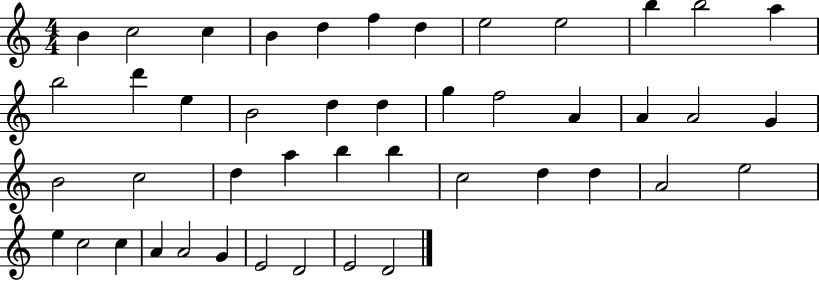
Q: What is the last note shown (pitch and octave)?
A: D4